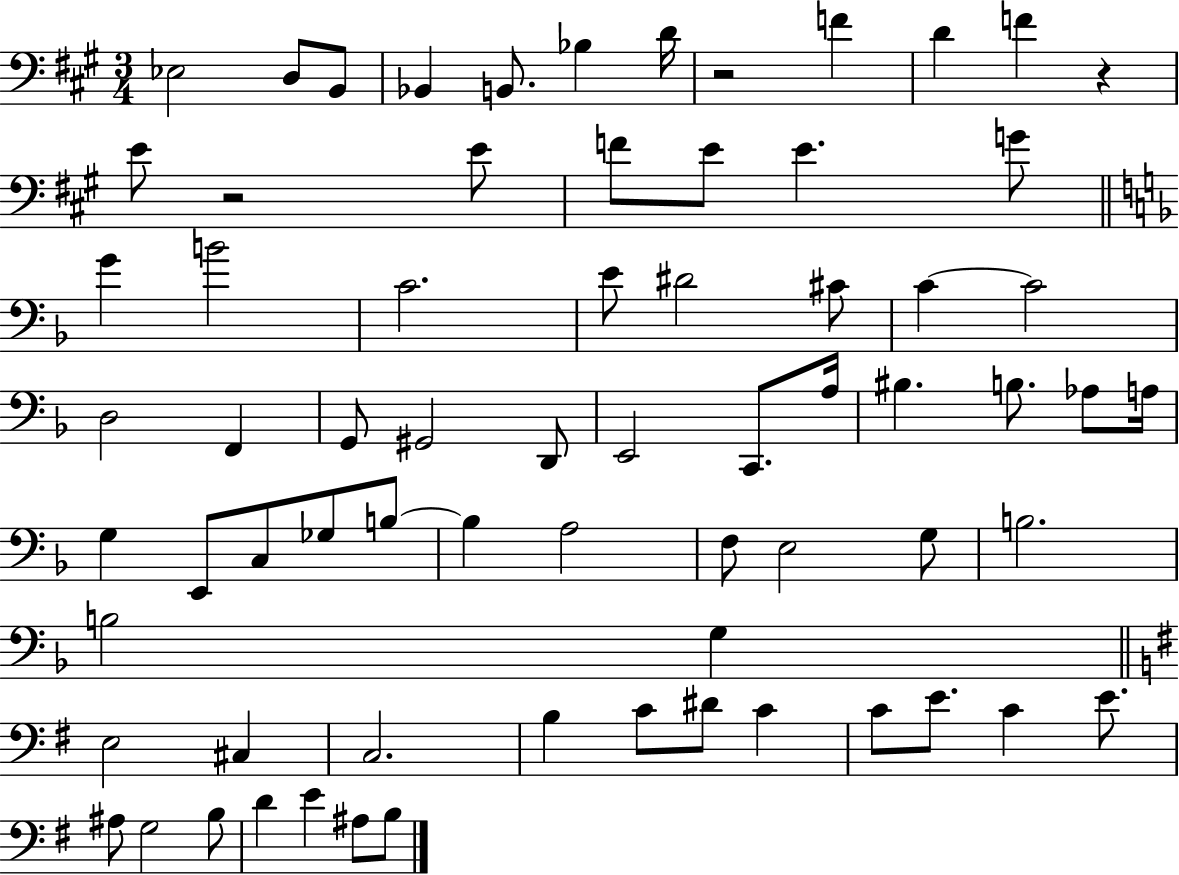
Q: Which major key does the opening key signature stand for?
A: A major